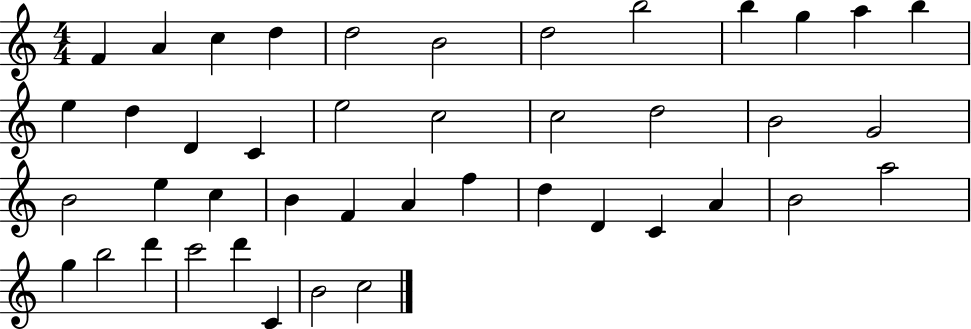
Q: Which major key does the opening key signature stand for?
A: C major